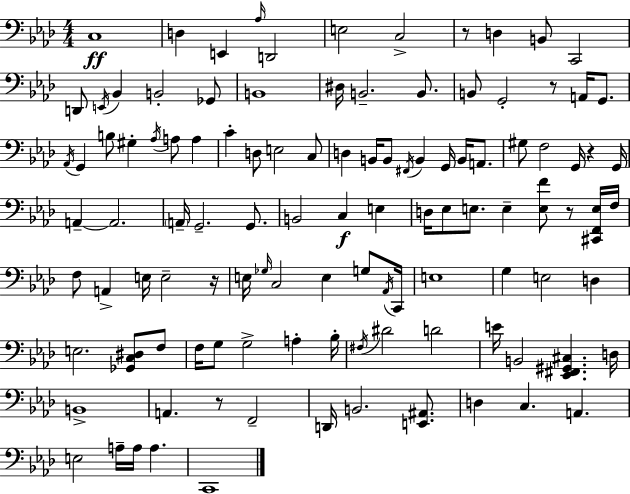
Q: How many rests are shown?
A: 6